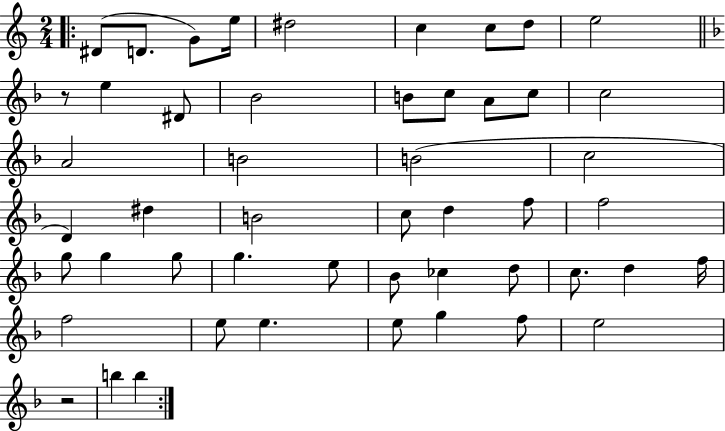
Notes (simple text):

D#4/e D4/e. G4/e E5/s D#5/h C5/q C5/e D5/e E5/h R/e E5/q D#4/e Bb4/h B4/e C5/e A4/e C5/e C5/h A4/h B4/h B4/h C5/h D4/q D#5/q B4/h C5/e D5/q F5/e F5/h G5/e G5/q G5/e G5/q. E5/e Bb4/e Cb5/q D5/e C5/e. D5/q F5/s F5/h E5/e E5/q. E5/e G5/q F5/e E5/h R/h B5/q B5/q